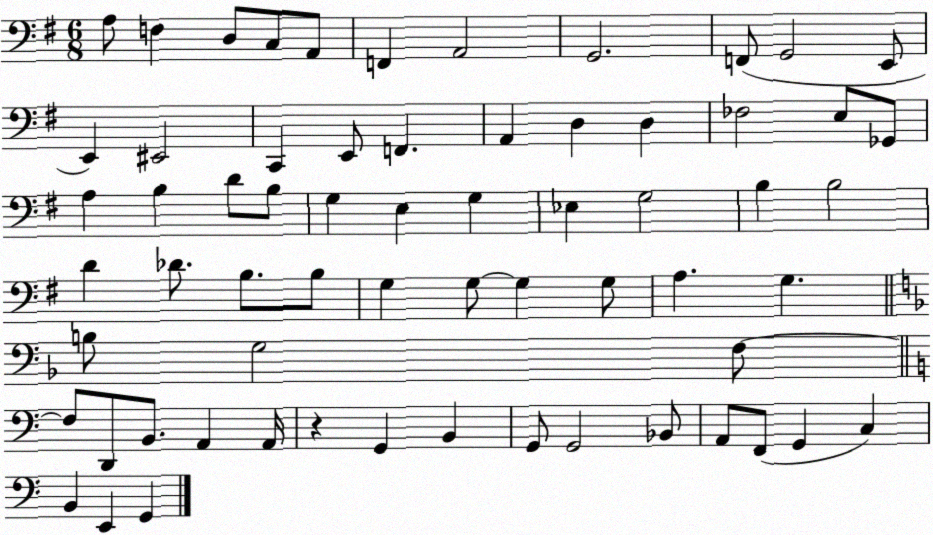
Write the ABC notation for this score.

X:1
T:
M:6/8
L:1/8
K:G clef=bass
A, =F,2 D, C, A,, | =F,,2 A,,4 | G,,6 | (=F,, G,,4 E,, |
E,,2) ^E,,4 | C,,2 E,, =F,,3 | A,,2 D,2 D,2 | _F,4 E, _G,, |
A,2 B,2 D B, | G,2 E,2 G,2 | _E,2 G,4 | B,2 B,4 |
D2 _D3/2 B,3/2 B, | G,2 G,- G,2 G, | A,3 G,3 ||
K:F clef=bass
=B, G,4 F,- ||
K:C clef=bass
F, D,, B,,3/2 A,,2 A,,/2 | z2 G,,2 B,,2 | G,, G,,4 _B,, | A,, (F,, G,,2 C,2) |
B,,2 E,,2 G,,2 |]